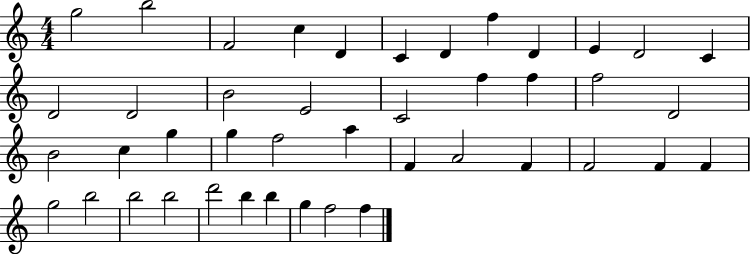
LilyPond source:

{
  \clef treble
  \numericTimeSignature
  \time 4/4
  \key c \major
  g''2 b''2 | f'2 c''4 d'4 | c'4 d'4 f''4 d'4 | e'4 d'2 c'4 | \break d'2 d'2 | b'2 e'2 | c'2 f''4 f''4 | f''2 d'2 | \break b'2 c''4 g''4 | g''4 f''2 a''4 | f'4 a'2 f'4 | f'2 f'4 f'4 | \break g''2 b''2 | b''2 b''2 | d'''2 b''4 b''4 | g''4 f''2 f''4 | \break \bar "|."
}